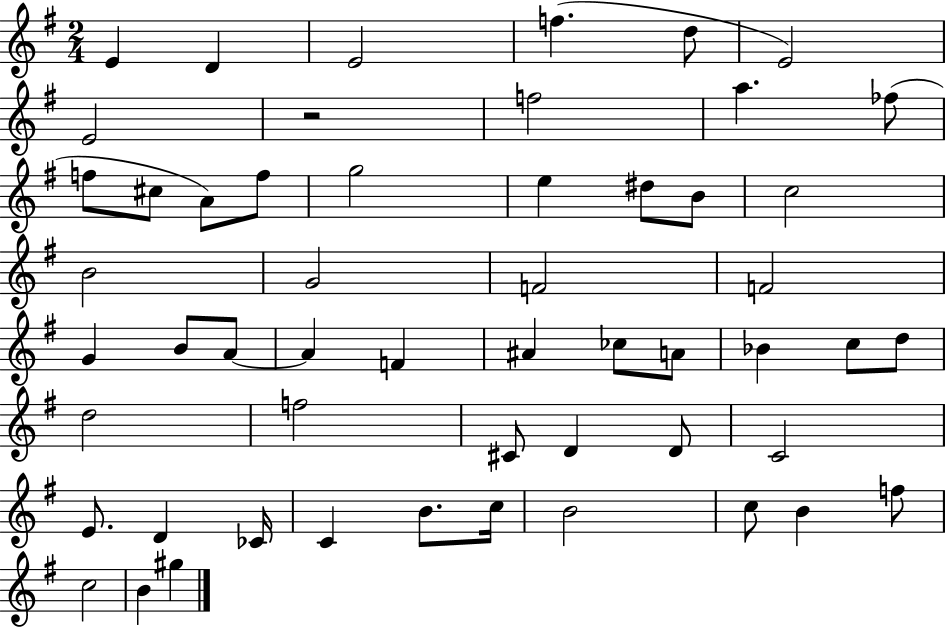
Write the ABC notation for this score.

X:1
T:
M:2/4
L:1/8
K:G
E2 D2 | E4 | (=f3 d | E4) |
E4 | z4 | =f4 | a3 (_f |
=f ^c A) =f | g4 | e2 ^d B | c4 |
B4 | G4 | =F4 | =F4 |
G2 B A- | A2 =F2 | ^A2 _c =A | _B2 c d |
d4 | =f4 | ^C D2 D | C4 |
E3/2 D2 _C/2 | C2 B3/2 c/2 | B4 | c B2 =f |
c4 | B2 ^g2 |]